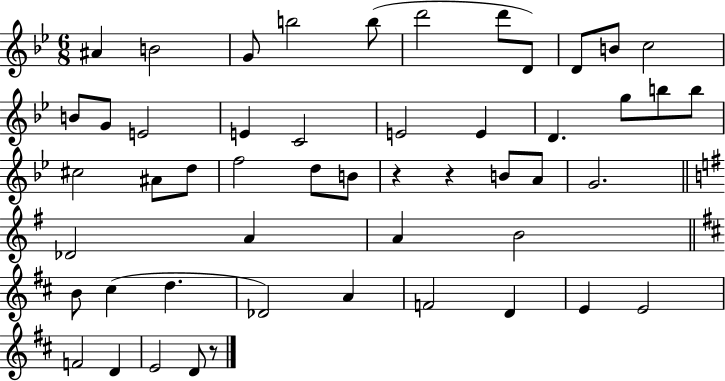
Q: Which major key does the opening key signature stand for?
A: Bb major